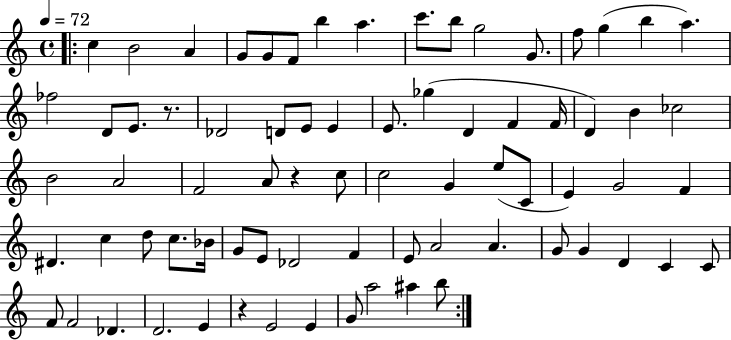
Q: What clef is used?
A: treble